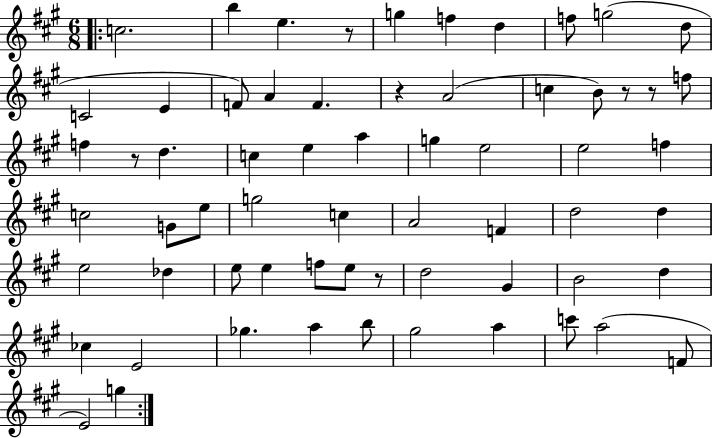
X:1
T:
M:6/8
L:1/8
K:A
|: =c6 | b2 e3 z | =g2 =f2 d2 | =f (=g4 d |
=C4 E2 | =F) A2 =F3 | z2 (A4 | =c2 B) z z =f |
=f2 z d3 | =c2 e2 a2 | =g2 e4 | e4 =f2 |
=c4 =G e | =g4 =c2 | A4 =F2 | d4 d2 |
e4 _d2 | e e2 =f e z | d4 G2 | B4 d2 |
_c2 E4 | _g3 a2 b | g4 a2 | =c' (a4 =F |
E4) =g2 :|